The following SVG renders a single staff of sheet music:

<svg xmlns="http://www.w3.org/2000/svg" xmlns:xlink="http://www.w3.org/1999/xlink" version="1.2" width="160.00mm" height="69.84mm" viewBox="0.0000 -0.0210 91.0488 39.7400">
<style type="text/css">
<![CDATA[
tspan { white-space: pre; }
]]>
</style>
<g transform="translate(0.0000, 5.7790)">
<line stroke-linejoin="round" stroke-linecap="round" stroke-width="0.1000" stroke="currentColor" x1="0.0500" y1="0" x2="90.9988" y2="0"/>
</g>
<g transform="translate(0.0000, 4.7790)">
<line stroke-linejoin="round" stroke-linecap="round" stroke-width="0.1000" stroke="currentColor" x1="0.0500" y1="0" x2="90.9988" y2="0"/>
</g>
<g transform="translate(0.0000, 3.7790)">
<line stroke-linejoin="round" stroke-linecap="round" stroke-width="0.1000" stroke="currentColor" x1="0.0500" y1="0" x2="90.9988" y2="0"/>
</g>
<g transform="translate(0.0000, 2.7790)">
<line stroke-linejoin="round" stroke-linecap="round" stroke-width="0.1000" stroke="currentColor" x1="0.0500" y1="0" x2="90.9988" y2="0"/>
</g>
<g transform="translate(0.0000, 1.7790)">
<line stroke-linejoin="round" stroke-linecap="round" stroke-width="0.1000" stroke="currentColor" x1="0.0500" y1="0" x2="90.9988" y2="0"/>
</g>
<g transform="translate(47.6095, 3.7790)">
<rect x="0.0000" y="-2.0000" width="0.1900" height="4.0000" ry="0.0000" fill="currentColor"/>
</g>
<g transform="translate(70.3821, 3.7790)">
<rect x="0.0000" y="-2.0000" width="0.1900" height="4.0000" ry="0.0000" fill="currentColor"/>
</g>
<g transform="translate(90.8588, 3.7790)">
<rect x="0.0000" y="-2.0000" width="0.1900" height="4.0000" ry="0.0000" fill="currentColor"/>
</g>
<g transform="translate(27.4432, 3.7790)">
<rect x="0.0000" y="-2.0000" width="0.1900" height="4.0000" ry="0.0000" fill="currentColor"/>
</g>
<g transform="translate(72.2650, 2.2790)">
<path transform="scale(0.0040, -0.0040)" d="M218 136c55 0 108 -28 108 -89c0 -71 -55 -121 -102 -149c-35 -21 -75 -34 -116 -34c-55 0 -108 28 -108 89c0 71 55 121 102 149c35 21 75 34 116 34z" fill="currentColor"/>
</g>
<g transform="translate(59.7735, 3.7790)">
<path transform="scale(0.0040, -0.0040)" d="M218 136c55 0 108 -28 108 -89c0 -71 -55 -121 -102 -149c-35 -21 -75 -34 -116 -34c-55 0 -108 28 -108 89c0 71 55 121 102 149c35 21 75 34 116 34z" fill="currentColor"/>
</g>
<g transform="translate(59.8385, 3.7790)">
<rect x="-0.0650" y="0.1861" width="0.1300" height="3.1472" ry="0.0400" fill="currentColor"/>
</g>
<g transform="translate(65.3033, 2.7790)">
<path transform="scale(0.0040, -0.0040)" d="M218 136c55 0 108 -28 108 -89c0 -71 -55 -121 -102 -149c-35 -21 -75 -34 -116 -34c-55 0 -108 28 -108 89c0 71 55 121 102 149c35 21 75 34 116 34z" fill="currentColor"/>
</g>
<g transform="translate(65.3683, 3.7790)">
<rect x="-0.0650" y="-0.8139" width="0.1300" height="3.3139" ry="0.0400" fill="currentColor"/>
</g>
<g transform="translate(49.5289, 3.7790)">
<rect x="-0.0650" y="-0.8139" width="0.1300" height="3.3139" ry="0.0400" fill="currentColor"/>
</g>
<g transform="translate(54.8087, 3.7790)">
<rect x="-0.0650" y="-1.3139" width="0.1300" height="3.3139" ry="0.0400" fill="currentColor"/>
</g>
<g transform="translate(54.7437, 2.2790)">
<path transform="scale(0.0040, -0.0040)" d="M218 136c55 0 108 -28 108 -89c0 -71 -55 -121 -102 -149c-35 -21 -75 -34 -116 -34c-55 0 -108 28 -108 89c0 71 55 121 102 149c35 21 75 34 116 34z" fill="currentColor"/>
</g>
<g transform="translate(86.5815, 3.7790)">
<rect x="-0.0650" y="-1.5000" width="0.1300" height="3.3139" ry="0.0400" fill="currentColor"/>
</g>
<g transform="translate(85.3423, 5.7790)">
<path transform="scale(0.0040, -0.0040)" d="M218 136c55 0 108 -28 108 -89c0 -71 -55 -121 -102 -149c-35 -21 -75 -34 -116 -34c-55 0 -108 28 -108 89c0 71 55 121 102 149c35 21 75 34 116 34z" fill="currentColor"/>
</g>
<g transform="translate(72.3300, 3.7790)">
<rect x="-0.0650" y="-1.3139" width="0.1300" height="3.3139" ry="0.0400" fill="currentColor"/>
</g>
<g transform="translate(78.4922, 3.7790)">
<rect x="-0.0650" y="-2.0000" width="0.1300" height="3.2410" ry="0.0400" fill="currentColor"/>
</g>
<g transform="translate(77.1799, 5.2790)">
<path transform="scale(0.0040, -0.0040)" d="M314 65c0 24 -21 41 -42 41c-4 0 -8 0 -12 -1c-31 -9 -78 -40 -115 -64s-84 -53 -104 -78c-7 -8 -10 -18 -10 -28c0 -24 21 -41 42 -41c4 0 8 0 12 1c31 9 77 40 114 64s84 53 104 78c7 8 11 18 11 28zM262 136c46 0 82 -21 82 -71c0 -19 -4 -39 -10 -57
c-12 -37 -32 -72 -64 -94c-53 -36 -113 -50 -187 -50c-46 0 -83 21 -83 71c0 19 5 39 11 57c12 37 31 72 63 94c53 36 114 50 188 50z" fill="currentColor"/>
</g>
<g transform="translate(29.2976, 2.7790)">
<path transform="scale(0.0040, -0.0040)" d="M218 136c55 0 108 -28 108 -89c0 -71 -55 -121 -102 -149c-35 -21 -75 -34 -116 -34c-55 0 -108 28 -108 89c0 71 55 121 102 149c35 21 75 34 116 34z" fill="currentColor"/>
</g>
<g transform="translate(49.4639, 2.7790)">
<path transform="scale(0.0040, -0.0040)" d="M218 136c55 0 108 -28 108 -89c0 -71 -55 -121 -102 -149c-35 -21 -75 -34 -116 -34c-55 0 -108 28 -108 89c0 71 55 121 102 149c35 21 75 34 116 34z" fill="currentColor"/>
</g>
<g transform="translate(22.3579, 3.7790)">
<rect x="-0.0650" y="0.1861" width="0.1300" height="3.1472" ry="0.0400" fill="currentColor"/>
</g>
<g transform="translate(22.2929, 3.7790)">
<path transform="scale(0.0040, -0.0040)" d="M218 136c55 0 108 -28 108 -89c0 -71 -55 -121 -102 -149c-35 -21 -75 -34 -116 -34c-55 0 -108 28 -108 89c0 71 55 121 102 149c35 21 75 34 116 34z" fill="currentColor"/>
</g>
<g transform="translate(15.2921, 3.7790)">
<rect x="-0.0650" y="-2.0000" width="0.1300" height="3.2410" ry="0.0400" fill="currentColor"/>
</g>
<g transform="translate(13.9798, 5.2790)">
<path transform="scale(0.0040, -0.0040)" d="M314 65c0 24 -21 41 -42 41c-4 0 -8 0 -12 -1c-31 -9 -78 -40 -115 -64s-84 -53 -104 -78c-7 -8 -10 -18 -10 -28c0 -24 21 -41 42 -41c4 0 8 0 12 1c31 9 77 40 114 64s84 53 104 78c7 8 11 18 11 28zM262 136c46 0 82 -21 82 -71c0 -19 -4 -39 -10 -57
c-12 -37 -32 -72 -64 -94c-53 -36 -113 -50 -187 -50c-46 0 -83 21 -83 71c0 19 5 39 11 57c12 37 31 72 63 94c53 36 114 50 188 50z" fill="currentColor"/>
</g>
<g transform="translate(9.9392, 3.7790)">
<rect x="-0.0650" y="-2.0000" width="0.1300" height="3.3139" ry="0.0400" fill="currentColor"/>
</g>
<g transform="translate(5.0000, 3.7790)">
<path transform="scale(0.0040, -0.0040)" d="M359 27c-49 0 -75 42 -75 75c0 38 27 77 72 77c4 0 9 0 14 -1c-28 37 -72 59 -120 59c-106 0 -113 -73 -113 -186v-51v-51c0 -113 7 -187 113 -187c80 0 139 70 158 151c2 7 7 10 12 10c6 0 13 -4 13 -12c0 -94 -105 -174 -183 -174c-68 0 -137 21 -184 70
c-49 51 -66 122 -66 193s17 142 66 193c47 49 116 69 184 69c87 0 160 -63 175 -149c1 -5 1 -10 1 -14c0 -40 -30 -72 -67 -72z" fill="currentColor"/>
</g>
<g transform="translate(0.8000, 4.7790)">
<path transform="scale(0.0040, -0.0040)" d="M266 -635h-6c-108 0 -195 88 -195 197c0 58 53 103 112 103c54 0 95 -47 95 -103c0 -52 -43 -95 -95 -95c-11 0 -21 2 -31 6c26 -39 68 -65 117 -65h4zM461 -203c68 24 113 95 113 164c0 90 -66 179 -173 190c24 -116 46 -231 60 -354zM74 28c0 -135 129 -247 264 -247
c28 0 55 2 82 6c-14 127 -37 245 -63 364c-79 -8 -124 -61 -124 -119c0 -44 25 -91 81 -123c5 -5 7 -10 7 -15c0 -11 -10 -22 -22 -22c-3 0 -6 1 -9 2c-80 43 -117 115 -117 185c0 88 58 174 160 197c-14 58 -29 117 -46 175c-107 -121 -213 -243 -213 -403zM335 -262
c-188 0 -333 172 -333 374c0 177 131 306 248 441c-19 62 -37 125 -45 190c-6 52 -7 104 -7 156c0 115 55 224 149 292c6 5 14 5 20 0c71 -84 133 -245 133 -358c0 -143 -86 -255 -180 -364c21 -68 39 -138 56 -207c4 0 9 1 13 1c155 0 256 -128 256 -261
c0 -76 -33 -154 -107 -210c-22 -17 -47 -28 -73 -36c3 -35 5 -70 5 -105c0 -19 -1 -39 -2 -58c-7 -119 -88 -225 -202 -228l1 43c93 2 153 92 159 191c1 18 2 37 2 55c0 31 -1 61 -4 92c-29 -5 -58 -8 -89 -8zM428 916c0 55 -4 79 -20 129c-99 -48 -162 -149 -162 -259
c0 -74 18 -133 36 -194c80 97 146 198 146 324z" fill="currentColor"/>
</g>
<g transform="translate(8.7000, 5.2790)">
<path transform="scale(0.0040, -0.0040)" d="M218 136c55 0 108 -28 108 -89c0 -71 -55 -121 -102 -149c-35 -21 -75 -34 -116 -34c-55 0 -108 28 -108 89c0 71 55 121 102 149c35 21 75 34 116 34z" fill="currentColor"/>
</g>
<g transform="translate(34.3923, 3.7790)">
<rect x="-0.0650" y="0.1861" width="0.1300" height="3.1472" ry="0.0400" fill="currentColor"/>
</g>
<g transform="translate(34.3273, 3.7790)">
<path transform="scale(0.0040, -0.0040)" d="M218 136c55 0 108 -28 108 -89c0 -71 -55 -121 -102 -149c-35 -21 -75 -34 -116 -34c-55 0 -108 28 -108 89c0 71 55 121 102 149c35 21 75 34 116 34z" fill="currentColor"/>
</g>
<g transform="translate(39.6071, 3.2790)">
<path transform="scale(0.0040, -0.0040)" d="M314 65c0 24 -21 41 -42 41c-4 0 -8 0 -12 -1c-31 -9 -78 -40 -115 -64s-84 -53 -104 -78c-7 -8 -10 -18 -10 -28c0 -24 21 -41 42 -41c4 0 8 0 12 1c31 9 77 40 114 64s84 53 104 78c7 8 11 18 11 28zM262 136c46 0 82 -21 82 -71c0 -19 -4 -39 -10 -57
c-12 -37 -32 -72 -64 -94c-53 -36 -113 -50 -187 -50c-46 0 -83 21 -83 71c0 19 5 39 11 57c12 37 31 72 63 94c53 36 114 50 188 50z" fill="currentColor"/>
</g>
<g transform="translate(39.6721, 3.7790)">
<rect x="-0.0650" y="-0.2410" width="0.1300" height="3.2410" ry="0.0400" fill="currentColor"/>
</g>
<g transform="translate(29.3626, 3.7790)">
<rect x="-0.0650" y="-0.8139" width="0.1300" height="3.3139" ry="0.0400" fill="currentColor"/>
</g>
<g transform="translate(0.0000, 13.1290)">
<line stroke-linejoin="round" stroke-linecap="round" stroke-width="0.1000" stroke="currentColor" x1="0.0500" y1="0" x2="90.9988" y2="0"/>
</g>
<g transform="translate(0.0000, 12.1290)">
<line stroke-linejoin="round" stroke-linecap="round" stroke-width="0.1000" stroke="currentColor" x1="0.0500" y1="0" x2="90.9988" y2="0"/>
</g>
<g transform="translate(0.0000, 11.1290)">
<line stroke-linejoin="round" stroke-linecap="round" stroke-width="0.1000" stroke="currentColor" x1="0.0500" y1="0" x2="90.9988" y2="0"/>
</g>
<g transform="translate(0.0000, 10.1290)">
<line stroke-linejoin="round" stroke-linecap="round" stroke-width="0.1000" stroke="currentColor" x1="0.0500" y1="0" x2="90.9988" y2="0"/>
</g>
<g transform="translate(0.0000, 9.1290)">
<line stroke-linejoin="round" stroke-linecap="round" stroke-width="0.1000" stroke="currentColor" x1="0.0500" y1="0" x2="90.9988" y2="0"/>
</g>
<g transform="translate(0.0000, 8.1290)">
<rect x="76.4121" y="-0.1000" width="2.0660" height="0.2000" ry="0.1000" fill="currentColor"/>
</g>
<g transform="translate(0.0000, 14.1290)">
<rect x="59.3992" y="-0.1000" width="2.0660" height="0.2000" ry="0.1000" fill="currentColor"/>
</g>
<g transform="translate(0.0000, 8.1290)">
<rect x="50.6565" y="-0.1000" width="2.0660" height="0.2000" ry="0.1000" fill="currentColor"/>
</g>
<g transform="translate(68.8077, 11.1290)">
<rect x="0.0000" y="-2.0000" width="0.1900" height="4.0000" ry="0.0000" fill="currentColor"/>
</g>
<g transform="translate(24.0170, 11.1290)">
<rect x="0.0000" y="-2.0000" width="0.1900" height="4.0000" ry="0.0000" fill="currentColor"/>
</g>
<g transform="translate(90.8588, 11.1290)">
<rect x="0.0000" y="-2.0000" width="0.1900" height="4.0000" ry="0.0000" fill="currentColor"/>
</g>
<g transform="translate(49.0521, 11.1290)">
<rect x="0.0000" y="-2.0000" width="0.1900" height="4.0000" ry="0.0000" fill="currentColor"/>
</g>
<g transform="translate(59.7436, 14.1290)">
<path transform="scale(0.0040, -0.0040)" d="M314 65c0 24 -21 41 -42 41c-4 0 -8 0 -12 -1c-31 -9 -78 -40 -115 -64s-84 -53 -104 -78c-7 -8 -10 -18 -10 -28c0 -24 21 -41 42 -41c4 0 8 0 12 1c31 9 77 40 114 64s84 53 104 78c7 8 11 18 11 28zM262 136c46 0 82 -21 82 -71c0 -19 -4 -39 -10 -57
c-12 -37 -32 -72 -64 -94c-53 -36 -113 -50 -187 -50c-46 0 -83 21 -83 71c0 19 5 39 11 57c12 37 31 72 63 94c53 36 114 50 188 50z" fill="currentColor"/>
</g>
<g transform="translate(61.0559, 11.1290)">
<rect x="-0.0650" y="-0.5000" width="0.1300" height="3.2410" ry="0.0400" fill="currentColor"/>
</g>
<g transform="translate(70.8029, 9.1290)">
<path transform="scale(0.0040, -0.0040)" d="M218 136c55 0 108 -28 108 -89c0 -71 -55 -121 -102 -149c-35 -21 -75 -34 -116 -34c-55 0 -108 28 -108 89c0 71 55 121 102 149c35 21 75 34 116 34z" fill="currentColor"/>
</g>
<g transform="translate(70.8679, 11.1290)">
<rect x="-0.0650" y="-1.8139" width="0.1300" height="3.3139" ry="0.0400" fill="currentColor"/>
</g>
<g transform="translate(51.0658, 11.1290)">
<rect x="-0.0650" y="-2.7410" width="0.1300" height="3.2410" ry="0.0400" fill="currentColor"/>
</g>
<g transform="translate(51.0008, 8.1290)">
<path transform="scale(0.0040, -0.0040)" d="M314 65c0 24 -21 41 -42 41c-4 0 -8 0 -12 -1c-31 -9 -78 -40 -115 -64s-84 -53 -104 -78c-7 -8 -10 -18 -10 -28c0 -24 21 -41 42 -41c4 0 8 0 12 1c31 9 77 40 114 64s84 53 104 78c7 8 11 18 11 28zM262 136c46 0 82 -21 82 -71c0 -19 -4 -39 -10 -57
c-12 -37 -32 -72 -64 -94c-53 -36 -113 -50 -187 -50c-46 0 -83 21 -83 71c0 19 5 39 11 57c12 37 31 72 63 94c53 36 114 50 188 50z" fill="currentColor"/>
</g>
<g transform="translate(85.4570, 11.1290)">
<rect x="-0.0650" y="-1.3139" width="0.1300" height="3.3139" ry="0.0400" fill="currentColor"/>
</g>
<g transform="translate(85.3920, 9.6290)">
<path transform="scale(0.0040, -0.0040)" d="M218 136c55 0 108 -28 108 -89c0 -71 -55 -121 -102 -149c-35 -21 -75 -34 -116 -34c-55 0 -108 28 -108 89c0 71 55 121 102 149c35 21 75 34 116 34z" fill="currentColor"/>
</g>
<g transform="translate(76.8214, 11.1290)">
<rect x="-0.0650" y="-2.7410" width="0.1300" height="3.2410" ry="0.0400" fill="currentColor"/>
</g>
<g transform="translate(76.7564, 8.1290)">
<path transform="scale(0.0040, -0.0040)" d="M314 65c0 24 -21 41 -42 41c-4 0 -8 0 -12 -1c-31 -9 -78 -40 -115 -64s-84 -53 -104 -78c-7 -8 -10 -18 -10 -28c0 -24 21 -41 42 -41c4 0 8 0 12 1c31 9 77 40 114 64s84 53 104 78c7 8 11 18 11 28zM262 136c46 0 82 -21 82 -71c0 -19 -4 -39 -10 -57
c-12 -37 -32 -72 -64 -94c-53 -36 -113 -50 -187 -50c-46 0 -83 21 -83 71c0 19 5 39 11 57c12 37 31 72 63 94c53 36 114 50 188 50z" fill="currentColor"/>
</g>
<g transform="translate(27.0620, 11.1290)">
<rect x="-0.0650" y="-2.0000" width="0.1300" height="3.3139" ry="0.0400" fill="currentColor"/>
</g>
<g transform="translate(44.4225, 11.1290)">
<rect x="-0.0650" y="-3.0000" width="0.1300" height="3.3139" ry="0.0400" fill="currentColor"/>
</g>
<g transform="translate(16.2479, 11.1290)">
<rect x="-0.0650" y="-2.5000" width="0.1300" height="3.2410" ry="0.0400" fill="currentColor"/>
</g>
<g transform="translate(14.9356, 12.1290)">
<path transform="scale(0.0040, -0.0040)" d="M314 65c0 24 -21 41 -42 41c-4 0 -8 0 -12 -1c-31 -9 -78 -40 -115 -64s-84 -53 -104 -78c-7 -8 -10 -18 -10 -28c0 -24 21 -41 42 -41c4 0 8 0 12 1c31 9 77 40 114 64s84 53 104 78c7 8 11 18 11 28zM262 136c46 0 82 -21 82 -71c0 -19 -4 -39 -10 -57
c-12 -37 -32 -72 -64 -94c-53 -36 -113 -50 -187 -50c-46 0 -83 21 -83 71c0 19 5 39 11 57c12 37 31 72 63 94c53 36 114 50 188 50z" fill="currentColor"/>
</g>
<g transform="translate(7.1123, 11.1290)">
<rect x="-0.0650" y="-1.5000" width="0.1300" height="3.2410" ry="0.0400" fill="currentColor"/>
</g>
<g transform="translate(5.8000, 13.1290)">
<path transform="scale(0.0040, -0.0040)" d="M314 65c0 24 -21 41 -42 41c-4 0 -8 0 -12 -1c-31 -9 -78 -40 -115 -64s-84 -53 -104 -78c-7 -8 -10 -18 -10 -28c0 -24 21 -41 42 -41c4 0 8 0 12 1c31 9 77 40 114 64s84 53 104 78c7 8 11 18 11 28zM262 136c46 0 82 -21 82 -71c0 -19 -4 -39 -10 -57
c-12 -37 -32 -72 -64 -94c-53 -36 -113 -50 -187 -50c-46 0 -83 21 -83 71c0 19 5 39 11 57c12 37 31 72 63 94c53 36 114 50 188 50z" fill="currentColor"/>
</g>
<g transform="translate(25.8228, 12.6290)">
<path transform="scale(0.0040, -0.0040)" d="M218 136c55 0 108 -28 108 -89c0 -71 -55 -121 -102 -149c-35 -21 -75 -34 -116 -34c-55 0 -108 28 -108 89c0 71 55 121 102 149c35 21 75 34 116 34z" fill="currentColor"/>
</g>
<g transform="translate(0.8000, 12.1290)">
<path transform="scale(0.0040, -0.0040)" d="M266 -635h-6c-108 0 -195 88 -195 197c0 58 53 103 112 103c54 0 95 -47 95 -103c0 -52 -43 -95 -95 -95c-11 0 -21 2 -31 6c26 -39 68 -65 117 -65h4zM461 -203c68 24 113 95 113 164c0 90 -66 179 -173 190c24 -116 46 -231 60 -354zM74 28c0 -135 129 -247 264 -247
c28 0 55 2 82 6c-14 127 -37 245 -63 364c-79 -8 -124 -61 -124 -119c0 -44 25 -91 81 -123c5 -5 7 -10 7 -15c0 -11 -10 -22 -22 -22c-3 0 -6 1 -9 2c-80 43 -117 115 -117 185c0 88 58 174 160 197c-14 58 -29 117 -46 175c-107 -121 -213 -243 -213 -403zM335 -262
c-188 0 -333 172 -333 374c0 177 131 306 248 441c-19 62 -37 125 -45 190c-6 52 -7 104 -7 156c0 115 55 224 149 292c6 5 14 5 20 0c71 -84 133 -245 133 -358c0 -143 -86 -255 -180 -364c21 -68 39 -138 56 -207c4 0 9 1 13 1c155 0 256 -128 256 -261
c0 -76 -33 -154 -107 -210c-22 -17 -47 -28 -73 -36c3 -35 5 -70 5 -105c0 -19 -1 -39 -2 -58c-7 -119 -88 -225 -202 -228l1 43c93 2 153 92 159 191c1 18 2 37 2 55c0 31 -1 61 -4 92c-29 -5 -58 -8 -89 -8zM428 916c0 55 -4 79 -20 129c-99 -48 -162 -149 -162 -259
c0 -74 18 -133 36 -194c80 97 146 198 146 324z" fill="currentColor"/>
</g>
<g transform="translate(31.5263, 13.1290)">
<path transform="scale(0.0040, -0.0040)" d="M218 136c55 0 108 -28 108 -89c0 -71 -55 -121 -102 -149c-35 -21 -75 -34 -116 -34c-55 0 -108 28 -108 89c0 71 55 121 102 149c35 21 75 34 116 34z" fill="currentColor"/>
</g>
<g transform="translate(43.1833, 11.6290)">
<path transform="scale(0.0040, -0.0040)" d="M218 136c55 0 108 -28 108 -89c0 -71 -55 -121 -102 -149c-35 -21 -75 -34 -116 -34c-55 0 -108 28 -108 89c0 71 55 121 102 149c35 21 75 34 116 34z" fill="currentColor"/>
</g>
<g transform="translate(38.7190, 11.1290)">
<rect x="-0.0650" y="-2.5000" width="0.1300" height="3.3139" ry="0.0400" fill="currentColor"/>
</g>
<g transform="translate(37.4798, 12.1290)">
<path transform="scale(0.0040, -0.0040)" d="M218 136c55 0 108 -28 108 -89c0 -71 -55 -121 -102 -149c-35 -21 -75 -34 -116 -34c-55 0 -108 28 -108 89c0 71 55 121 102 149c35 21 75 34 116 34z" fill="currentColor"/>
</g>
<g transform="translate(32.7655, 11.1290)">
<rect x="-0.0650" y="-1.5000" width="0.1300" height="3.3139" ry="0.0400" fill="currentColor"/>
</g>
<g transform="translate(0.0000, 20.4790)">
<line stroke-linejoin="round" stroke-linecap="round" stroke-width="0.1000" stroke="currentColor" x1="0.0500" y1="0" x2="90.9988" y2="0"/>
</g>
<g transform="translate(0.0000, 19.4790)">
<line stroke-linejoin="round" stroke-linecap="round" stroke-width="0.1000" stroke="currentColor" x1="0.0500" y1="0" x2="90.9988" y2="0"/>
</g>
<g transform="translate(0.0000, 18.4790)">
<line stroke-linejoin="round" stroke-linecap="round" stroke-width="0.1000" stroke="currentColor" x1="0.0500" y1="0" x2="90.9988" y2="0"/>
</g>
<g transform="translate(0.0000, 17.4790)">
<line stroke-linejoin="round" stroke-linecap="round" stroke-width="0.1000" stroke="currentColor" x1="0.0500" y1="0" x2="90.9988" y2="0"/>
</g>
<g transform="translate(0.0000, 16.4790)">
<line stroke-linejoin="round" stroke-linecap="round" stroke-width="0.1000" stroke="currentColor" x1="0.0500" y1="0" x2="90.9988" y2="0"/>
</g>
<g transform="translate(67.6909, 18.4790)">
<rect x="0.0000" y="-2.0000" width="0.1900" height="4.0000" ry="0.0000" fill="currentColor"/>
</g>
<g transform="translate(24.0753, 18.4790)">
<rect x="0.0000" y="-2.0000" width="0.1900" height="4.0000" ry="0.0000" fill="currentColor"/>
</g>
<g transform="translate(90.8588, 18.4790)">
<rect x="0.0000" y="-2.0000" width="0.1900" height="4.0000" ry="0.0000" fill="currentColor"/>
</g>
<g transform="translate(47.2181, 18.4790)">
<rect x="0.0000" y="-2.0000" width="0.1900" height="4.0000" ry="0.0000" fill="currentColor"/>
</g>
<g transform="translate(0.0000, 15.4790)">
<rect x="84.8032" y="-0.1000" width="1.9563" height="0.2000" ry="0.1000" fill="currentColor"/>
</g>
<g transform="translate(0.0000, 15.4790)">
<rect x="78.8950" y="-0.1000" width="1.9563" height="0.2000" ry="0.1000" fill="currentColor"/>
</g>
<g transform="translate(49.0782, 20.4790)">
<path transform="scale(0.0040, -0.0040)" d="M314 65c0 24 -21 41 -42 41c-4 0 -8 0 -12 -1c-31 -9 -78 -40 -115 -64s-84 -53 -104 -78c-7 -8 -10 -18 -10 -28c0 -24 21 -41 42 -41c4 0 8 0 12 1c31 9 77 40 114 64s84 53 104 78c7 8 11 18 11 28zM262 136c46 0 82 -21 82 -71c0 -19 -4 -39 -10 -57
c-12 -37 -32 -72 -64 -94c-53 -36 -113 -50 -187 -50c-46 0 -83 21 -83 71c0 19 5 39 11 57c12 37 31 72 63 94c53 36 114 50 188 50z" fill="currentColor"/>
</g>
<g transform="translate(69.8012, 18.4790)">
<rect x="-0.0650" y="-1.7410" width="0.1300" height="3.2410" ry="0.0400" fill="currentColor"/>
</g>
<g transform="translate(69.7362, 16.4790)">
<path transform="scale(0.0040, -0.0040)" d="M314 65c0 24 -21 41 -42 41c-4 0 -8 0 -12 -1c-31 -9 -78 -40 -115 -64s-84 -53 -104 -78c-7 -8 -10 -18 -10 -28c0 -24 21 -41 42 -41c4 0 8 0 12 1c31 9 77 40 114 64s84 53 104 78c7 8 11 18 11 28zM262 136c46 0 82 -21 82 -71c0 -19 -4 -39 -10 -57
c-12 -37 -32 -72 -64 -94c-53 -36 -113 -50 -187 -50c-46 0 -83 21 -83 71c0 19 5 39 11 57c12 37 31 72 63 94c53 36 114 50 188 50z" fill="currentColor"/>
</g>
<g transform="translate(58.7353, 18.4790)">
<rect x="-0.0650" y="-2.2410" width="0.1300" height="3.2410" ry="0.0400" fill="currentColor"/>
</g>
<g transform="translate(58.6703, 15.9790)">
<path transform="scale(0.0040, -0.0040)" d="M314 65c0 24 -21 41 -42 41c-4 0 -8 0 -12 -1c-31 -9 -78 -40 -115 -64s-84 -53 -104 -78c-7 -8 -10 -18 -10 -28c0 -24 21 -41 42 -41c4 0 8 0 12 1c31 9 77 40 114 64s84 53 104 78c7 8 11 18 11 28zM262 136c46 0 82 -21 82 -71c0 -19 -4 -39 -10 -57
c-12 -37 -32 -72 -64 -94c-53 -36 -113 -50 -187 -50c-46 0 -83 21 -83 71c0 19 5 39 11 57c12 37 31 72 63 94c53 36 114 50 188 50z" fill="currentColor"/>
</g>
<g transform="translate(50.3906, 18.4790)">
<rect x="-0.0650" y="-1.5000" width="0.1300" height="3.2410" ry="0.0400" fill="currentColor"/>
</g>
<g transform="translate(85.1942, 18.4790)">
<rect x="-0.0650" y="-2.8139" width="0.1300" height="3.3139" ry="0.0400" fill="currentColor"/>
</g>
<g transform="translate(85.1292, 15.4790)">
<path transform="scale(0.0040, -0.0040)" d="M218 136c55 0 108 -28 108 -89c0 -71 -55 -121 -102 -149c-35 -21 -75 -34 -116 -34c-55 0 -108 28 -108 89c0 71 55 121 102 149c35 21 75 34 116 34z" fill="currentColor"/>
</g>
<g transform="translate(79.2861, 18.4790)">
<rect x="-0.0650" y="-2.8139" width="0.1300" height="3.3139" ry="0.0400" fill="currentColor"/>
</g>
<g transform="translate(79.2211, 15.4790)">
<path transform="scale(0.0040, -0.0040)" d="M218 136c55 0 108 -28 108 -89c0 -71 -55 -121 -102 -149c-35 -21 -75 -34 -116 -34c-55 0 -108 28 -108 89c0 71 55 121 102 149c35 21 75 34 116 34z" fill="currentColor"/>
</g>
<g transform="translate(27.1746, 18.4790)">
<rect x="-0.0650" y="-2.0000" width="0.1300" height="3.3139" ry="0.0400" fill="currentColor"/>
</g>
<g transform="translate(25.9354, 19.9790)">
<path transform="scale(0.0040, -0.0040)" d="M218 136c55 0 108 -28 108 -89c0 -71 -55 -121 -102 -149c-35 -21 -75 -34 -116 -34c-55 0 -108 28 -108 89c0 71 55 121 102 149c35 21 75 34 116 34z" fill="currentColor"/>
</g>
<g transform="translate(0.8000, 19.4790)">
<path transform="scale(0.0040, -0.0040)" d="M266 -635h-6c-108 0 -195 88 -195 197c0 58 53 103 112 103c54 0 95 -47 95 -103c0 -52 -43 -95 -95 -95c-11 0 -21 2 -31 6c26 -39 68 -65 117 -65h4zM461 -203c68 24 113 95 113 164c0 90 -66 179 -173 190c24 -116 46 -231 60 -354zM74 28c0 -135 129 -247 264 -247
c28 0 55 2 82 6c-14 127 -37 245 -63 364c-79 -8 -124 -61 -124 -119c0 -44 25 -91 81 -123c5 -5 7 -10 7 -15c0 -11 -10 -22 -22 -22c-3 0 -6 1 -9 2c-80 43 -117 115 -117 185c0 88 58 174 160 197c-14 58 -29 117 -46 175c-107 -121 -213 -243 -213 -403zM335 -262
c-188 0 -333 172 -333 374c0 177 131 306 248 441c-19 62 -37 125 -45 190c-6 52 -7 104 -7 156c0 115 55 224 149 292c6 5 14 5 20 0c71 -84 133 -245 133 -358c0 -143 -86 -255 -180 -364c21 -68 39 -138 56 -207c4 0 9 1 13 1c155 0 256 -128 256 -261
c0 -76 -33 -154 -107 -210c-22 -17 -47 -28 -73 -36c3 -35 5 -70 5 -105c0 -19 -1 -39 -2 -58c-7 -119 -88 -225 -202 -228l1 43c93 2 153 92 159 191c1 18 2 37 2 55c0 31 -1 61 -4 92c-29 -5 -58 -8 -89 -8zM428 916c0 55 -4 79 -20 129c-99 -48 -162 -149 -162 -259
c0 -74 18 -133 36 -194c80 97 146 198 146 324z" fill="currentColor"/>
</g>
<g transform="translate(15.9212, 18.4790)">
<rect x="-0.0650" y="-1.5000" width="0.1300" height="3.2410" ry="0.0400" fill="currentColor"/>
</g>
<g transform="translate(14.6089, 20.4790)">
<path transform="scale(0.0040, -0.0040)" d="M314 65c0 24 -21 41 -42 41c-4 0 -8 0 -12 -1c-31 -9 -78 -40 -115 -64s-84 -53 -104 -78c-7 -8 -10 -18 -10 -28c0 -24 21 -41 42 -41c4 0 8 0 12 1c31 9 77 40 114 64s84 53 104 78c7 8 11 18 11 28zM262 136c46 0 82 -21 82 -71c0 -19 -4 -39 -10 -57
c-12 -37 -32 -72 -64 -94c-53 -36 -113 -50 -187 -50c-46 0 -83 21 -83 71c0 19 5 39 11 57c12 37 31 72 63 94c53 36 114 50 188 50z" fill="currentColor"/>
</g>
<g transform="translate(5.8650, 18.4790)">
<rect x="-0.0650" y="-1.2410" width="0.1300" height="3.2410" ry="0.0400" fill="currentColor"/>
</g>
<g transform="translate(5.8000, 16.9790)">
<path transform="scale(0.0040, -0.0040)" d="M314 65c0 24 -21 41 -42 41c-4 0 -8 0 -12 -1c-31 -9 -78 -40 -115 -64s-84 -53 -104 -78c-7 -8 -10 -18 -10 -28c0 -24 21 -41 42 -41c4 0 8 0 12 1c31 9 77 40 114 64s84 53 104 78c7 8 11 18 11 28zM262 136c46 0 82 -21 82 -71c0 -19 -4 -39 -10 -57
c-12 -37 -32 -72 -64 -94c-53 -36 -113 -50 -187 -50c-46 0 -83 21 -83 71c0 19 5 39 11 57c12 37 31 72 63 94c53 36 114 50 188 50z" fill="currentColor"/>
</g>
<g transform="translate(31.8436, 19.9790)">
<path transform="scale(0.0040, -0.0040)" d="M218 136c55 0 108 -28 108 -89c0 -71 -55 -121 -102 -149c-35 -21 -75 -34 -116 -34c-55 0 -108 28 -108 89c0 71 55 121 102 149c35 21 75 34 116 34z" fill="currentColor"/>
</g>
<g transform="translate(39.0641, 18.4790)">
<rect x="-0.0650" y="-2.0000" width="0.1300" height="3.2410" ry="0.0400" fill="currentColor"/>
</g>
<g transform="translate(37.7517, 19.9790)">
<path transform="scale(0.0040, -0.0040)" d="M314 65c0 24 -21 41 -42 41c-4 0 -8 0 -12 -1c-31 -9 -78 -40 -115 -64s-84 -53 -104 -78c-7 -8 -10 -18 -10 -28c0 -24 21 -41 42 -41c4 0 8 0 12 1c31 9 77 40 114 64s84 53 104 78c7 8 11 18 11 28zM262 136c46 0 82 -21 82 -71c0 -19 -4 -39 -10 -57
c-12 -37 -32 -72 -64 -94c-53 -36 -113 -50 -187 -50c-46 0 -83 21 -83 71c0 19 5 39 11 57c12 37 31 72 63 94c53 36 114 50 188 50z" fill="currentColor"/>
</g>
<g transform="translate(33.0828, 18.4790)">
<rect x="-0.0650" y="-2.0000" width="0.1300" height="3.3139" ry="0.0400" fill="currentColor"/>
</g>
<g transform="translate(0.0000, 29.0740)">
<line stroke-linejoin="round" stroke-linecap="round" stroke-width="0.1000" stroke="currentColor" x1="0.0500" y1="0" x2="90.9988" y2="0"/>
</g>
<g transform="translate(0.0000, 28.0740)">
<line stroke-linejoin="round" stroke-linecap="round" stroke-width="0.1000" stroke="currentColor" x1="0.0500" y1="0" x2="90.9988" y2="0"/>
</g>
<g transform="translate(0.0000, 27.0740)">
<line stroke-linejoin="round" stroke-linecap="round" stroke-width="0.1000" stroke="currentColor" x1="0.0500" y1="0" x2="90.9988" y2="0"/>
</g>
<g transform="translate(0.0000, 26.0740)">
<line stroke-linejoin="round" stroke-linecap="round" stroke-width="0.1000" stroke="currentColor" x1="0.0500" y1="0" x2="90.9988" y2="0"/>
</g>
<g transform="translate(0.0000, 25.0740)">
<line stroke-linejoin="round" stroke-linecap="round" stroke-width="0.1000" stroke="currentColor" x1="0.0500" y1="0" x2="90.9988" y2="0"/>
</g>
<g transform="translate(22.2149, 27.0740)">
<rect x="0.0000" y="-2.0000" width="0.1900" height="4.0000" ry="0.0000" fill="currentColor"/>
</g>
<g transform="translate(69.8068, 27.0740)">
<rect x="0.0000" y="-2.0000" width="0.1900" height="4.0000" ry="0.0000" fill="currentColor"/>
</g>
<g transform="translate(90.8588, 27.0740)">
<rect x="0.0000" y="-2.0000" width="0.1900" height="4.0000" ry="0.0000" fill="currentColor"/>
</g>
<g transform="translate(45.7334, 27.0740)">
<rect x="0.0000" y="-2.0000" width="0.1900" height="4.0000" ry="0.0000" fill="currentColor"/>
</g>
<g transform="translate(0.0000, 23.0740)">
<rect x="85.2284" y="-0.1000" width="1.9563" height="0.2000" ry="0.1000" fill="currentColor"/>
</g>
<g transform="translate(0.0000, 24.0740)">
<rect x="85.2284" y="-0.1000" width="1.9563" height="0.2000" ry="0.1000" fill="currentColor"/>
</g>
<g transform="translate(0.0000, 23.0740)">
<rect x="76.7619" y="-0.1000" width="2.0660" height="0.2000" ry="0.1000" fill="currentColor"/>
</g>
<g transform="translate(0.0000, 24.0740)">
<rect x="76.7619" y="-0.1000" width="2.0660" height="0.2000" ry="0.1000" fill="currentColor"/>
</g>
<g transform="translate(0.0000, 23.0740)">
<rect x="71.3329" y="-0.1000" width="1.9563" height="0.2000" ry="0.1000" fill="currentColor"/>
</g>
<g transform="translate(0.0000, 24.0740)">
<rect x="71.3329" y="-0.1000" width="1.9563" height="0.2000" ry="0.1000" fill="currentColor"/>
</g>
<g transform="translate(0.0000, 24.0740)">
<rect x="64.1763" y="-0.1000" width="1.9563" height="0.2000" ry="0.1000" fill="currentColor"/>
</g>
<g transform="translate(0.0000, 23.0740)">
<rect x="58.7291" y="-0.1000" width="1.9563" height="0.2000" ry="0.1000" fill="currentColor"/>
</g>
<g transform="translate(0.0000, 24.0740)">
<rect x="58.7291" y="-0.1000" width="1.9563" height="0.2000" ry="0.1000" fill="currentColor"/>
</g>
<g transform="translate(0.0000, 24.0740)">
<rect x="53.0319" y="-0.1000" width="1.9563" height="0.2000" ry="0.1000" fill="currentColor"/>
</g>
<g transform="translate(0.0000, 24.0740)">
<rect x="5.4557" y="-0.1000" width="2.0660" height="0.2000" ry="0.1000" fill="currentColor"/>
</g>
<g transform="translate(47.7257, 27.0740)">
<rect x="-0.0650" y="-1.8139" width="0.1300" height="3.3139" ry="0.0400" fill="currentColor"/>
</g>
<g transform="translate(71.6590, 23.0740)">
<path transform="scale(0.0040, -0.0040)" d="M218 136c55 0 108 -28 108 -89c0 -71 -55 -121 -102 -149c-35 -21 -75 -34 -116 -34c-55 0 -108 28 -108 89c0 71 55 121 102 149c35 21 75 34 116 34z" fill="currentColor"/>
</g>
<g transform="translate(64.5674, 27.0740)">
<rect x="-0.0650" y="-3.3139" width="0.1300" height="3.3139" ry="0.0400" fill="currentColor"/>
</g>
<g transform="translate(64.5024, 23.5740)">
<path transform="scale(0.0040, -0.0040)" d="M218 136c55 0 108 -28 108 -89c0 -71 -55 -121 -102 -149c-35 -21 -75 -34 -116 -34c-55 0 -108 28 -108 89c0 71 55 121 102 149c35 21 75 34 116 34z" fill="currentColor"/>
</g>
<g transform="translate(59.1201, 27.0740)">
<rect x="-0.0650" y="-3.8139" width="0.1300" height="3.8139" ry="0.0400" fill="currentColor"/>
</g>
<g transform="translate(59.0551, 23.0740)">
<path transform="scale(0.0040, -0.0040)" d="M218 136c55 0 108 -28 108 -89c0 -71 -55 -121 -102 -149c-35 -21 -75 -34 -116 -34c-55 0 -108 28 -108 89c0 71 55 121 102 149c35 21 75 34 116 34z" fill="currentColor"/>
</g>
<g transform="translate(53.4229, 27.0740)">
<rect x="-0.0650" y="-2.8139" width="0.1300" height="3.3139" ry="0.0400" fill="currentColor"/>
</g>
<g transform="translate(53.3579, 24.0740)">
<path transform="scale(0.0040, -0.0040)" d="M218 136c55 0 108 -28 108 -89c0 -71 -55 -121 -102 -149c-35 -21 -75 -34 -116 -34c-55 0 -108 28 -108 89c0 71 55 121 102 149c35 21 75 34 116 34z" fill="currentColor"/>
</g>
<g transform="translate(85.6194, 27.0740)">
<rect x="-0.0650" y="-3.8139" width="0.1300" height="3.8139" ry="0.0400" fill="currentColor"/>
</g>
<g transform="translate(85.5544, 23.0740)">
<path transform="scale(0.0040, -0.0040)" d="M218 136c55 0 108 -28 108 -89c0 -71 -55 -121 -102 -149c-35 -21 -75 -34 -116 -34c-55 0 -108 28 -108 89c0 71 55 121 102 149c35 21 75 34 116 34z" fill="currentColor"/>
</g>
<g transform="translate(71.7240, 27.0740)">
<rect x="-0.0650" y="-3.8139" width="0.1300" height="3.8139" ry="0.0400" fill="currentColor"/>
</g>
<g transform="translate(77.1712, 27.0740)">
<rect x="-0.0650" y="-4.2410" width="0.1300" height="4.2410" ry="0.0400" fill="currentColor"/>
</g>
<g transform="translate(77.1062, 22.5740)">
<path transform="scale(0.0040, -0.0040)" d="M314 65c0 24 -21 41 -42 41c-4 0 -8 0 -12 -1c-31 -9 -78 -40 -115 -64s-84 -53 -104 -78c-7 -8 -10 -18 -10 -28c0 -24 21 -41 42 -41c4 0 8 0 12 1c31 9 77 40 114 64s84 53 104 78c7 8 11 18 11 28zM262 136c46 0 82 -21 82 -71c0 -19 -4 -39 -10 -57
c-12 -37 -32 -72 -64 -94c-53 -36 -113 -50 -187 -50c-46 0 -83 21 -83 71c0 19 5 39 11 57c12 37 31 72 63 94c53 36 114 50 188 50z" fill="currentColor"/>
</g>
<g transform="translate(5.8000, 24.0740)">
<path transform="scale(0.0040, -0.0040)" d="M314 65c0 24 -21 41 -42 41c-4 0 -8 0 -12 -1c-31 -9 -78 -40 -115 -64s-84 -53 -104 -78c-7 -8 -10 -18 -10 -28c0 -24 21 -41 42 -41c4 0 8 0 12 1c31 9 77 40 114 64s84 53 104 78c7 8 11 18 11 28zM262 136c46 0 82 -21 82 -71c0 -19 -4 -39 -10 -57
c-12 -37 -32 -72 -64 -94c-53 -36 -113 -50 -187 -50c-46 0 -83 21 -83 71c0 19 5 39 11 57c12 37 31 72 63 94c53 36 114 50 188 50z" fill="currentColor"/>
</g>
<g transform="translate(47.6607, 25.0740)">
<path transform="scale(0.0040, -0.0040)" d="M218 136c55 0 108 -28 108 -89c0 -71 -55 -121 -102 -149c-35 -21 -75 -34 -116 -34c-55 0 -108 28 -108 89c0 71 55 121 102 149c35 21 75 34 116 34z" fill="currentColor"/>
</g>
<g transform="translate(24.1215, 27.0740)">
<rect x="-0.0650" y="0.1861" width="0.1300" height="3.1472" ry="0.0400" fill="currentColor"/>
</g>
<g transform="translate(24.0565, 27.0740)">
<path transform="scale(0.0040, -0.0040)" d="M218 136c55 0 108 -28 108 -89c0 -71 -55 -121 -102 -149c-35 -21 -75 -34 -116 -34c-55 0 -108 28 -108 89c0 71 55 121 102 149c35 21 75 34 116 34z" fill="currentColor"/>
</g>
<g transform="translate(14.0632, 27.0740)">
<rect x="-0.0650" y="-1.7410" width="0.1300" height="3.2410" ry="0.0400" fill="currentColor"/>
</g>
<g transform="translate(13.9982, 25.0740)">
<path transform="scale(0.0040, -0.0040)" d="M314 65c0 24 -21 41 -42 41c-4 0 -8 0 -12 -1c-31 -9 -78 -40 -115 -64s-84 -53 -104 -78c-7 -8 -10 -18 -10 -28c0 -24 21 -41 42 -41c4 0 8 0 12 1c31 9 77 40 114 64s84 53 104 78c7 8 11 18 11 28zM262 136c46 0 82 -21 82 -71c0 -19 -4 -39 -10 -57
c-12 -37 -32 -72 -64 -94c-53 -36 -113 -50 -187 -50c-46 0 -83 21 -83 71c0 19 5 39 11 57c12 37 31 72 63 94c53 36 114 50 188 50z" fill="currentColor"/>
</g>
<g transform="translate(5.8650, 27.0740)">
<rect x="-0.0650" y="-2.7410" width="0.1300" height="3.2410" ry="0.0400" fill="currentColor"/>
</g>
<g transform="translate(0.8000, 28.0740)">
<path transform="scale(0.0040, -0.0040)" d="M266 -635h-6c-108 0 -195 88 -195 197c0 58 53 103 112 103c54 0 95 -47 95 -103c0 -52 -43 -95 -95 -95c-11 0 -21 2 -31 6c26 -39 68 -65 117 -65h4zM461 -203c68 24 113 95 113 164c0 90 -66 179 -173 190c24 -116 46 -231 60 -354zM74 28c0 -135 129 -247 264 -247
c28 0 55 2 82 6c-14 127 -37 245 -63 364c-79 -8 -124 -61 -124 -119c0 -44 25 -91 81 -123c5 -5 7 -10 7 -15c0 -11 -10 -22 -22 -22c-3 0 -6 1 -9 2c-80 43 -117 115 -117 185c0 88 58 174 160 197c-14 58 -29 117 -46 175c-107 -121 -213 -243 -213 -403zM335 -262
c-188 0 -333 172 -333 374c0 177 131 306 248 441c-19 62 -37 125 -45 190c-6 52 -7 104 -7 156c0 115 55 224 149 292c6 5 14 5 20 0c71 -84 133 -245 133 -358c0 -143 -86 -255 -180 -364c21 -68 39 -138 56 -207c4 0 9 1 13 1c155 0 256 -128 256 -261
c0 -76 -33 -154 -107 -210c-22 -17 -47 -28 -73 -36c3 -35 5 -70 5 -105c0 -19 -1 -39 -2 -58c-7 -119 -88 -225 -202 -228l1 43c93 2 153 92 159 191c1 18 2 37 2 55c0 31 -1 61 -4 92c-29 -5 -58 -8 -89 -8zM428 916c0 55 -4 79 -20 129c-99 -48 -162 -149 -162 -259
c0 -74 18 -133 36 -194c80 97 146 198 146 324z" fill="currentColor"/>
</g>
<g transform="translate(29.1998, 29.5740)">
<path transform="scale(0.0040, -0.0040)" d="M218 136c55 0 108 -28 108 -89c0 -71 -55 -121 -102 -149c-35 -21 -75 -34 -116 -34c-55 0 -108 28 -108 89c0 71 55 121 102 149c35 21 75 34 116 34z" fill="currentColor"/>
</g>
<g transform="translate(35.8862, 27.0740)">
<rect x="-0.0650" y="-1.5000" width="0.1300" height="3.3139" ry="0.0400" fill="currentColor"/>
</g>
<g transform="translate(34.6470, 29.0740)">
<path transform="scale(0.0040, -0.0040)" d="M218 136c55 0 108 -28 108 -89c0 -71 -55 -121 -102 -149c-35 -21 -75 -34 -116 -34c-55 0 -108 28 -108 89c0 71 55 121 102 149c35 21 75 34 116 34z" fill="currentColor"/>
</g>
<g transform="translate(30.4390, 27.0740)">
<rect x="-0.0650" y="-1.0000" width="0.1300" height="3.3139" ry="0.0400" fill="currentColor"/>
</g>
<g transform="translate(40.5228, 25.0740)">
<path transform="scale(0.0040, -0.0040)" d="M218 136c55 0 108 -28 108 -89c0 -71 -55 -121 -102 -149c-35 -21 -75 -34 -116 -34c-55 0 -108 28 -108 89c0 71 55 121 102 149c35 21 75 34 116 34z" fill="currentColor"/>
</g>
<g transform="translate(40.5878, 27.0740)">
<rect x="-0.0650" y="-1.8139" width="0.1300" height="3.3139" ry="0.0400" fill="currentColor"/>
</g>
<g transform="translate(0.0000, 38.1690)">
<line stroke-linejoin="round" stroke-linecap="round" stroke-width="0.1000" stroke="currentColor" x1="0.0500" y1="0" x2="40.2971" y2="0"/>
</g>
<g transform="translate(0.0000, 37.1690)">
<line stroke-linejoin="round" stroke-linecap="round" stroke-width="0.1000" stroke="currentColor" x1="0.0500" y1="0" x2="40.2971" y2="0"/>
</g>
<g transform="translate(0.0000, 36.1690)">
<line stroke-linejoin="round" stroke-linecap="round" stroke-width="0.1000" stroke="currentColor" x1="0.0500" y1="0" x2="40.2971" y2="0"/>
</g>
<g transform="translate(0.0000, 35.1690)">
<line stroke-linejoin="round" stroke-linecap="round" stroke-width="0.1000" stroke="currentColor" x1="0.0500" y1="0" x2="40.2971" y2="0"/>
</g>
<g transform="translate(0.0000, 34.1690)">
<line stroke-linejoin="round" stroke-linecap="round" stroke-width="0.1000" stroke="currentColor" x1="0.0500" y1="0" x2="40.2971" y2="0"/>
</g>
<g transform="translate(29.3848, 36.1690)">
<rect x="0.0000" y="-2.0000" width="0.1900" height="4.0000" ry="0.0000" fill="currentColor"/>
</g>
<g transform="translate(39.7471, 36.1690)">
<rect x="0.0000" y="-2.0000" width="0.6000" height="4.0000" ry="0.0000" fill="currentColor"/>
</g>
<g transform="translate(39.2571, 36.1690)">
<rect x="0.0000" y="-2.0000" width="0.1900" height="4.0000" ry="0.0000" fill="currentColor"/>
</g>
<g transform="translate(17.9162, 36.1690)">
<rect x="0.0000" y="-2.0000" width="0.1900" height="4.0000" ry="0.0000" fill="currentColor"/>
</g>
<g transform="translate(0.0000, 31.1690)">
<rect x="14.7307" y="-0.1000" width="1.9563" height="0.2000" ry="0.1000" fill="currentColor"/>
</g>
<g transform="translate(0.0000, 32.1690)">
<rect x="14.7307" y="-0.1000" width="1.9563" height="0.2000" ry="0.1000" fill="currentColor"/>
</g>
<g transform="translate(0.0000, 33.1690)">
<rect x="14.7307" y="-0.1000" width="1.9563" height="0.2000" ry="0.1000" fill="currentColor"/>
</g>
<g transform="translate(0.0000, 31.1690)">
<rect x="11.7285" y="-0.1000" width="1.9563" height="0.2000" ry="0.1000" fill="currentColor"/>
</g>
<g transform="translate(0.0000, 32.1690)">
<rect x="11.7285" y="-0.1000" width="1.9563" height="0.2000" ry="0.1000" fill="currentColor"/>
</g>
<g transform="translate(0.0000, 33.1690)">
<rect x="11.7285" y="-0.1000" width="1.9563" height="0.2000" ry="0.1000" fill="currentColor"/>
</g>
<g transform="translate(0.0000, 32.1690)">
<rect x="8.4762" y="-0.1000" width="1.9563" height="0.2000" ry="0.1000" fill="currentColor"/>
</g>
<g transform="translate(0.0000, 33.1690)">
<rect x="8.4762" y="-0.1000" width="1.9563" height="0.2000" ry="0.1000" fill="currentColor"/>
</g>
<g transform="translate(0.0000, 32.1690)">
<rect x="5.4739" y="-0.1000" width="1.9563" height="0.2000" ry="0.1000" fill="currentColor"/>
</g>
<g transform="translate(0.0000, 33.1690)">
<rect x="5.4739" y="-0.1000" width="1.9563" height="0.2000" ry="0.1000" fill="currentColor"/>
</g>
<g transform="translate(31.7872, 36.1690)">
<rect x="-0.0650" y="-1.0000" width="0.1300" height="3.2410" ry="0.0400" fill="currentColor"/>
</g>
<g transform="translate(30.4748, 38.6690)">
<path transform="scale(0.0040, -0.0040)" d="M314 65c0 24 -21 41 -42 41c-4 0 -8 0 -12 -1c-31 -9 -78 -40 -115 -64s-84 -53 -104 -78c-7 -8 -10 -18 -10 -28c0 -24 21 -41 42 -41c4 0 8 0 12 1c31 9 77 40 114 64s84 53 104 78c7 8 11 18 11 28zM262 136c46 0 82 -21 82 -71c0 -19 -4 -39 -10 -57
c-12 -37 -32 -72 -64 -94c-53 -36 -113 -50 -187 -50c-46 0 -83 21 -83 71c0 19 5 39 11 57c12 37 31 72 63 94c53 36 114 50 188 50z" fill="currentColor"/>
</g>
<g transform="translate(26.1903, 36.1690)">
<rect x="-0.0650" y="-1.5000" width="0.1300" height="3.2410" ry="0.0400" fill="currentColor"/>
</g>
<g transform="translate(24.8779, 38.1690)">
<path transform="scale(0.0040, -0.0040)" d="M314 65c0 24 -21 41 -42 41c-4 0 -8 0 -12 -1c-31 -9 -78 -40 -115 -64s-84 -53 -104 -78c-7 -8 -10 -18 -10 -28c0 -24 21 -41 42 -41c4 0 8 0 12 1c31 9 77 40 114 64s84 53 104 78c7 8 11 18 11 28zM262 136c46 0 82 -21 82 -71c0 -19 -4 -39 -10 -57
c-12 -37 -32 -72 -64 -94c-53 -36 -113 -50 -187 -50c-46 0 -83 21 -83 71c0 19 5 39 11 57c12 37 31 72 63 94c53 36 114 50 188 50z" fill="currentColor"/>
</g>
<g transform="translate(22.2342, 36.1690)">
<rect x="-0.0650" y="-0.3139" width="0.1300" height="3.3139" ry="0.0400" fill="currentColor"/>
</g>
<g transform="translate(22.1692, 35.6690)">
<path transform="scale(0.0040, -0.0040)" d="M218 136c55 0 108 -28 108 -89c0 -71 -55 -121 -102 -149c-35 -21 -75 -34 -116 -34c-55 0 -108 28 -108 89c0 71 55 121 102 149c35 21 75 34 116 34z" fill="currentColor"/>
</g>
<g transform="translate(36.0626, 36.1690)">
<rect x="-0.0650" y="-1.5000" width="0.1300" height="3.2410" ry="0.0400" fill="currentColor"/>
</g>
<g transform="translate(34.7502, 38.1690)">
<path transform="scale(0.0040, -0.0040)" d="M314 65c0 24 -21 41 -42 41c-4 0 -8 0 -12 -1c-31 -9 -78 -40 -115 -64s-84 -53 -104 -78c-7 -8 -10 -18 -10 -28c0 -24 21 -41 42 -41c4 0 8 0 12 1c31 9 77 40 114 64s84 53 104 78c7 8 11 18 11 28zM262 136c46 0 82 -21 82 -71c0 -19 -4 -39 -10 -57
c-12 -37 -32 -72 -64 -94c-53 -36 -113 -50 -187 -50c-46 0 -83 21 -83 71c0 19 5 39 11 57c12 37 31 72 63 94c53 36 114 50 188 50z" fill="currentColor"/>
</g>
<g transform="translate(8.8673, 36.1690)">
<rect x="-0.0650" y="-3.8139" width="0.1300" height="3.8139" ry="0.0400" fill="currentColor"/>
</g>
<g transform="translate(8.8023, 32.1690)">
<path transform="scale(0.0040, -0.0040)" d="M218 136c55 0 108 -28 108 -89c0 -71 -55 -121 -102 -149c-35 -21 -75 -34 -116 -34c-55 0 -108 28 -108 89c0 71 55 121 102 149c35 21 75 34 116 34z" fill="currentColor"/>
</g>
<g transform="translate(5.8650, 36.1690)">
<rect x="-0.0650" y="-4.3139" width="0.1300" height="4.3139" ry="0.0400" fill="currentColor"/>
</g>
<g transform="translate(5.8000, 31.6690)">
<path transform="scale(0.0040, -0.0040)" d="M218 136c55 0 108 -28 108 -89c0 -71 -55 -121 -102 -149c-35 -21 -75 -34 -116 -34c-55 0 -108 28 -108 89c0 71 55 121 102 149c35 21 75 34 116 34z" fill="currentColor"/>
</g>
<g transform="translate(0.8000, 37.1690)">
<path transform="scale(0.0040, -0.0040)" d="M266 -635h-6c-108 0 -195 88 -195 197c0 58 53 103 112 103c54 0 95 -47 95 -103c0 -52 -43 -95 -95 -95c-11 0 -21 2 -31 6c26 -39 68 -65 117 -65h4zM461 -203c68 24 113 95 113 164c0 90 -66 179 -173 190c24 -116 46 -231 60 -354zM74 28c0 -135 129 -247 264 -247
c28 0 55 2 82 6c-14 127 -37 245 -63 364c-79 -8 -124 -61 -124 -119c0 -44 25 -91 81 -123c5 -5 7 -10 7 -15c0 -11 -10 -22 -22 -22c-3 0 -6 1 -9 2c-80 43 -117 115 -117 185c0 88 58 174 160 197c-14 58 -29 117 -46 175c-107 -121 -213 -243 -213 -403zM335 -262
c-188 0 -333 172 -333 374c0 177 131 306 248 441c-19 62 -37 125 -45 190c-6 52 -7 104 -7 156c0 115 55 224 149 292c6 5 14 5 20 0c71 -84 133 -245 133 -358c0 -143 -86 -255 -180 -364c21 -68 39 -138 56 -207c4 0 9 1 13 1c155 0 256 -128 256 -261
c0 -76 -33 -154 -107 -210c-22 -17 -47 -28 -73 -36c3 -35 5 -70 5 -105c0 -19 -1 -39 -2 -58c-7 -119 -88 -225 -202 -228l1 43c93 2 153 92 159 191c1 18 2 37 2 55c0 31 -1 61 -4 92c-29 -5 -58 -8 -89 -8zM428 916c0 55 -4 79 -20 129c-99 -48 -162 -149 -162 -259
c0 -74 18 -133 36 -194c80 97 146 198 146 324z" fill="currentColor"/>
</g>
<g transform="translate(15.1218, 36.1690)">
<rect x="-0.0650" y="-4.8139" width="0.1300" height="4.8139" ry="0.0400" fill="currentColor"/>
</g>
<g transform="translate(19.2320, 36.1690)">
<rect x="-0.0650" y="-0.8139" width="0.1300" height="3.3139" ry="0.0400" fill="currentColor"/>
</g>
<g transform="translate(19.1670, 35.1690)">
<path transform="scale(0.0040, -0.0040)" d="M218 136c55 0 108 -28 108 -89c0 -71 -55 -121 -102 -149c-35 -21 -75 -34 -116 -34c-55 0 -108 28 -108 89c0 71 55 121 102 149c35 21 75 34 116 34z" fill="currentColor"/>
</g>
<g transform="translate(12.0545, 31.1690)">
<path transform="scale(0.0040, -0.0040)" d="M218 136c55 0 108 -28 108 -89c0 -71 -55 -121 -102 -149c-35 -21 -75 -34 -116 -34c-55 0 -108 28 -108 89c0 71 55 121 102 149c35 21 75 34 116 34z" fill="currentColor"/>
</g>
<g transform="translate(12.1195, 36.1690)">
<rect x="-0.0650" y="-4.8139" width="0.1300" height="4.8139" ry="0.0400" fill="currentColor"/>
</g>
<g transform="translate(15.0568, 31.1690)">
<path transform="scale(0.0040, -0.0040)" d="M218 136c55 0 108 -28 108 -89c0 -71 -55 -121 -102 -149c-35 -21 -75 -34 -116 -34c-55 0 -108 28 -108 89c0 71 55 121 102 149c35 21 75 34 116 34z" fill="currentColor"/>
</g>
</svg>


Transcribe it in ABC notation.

X:1
T:
M:C
L:1/8
K:C
F2 F4 B2 | d2 B2 c4 | d2 e2 B2 d2 | e2 F4 E2 |
E4 G4 | F2 E2 G2 A2 | a4 C4 | f2 a4 e2 |
e4 E4 | F2 F2 F4 | E4 g4 | f4 a2 a2 |
a4 f4 | B2 D2 E2 f2 | f2 a2 c'2 b2 | c'2 d'4 c'2 |
d'2 c'2 e'2 e'2 | d2 c2 E4 | D4 E4 |]